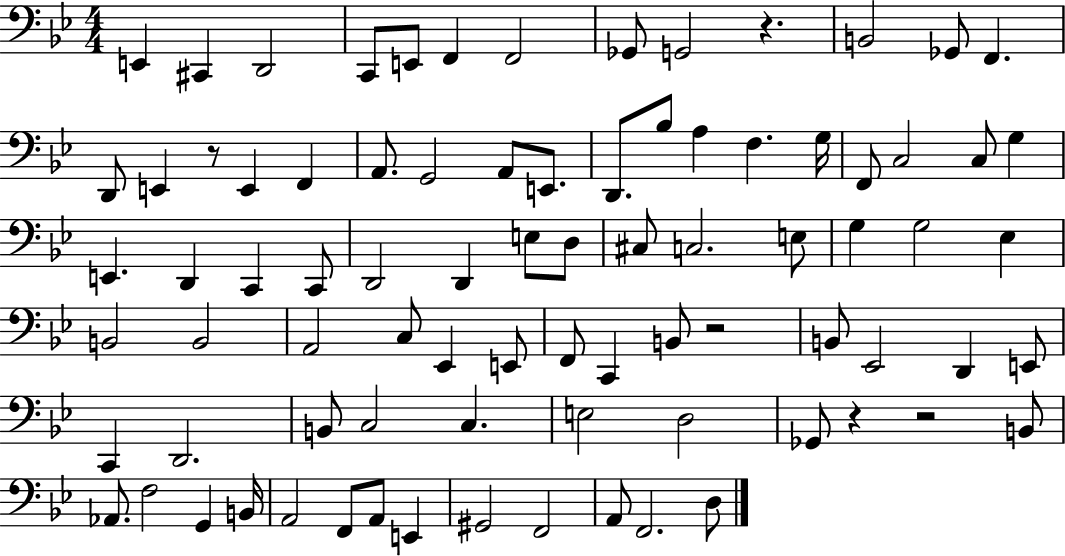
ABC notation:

X:1
T:
M:4/4
L:1/8
K:Bb clef=bass
=E,,2 ^C,,2 D,,4 | C,, =E,, F,,2 F,,4 | _G,, =G,,4 z3 | =B,,4 _G,, F,,3 |
D,, =E,,2 z =E,,2 F,,2 | A,,3/2 G,,4 A,, =E,,3/2 | D,,3/2 B, A,2 F,3 G,/2 | F,, C,4 C, G,2 |
=E,,3 D,,2 C,,2 C,, | D,,4 D,,2 =E, D, | ^C, =C,6 =E, | G,2 G,4 E,2 |
=B,,4 =B,,4 | A,,4 C, E,,2 =E,, | F,, C,,2 =B,, z4 | =B,, E,,4 D,,2 =E,, |
C,,2 D,,6 | =B,, C,4 C,3 | =E,4 D,4 | _G,, z2 z4 =B,, |
_A,,3/2 F,4 G,,2 =B,,/2 | A,,4 F,, A,, =E,,2 | ^G,,4 F,,4 | A,, F,,6 D, |]